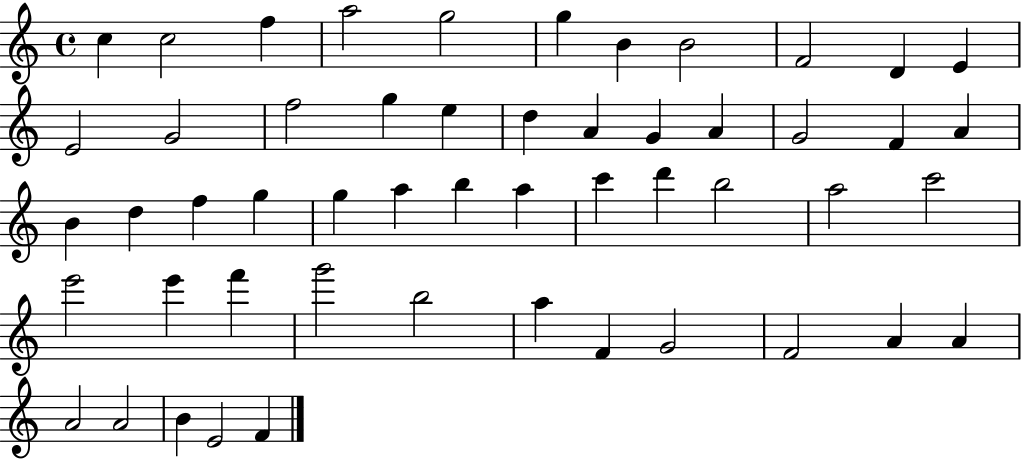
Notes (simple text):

C5/q C5/h F5/q A5/h G5/h G5/q B4/q B4/h F4/h D4/q E4/q E4/h G4/h F5/h G5/q E5/q D5/q A4/q G4/q A4/q G4/h F4/q A4/q B4/q D5/q F5/q G5/q G5/q A5/q B5/q A5/q C6/q D6/q B5/h A5/h C6/h E6/h E6/q F6/q G6/h B5/h A5/q F4/q G4/h F4/h A4/q A4/q A4/h A4/h B4/q E4/h F4/q